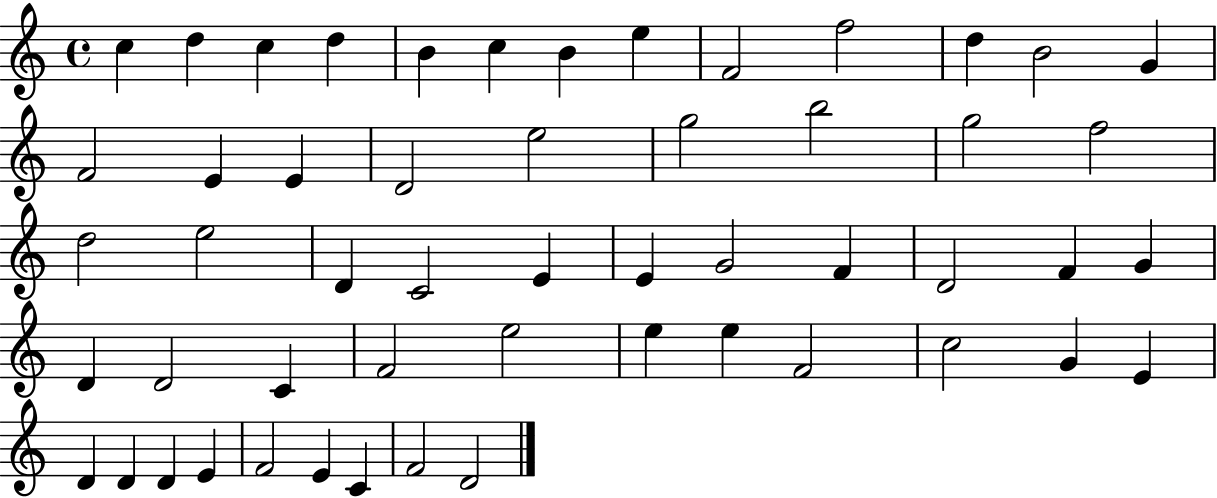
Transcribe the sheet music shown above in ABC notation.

X:1
T:
M:C
L:1/8
K:C
c2 d2 c2 d2 | B2 c2 B2 e2 | F4 f4 | d2 B4 G2 |
F4 E2 E2 | D4 e4 | g4 b4 | g4 f4 |
d4 e4 | D2 C4 E2 | E2 G4 F2 | D4 F2 G2 |
D2 D4 C2 | F4 e4 | e2 e2 F4 | c4 G2 E2 |
D2 D2 D2 E2 | F4 E2 C2 | F4 D4 |]